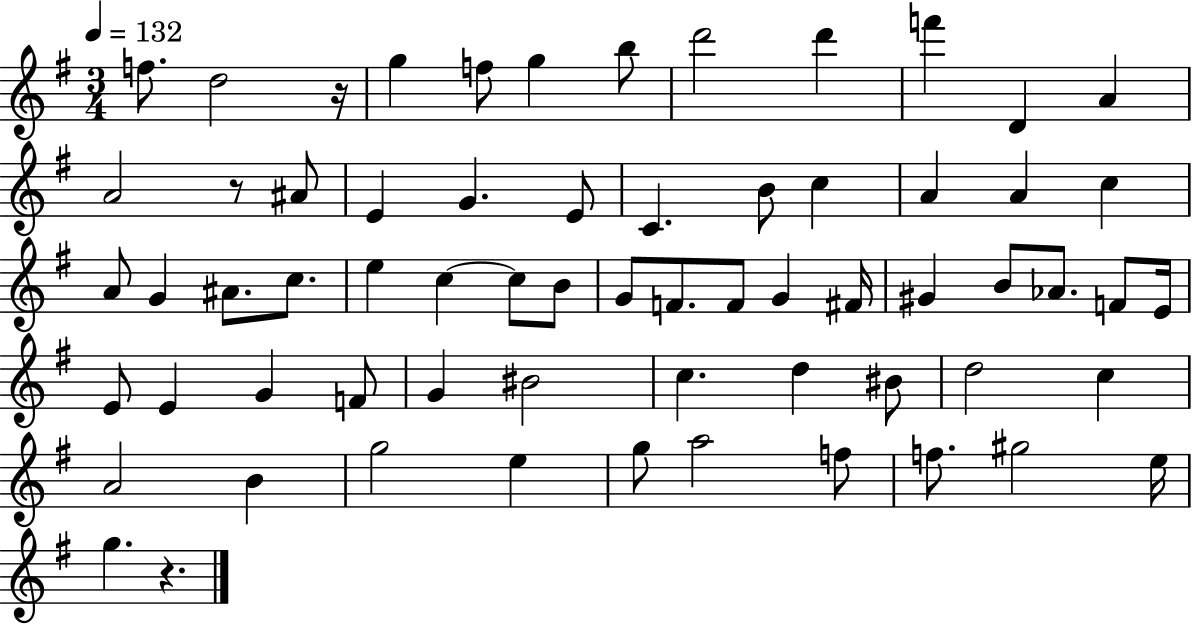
F5/e. D5/h R/s G5/q F5/e G5/q B5/e D6/h D6/q F6/q D4/q A4/q A4/h R/e A#4/e E4/q G4/q. E4/e C4/q. B4/e C5/q A4/q A4/q C5/q A4/e G4/q A#4/e. C5/e. E5/q C5/q C5/e B4/e G4/e F4/e. F4/e G4/q F#4/s G#4/q B4/e Ab4/e. F4/e E4/s E4/e E4/q G4/q F4/e G4/q B#4/h C5/q. D5/q B#4/e D5/h C5/q A4/h B4/q G5/h E5/q G5/e A5/h F5/e F5/e. G#5/h E5/s G5/q. R/q.